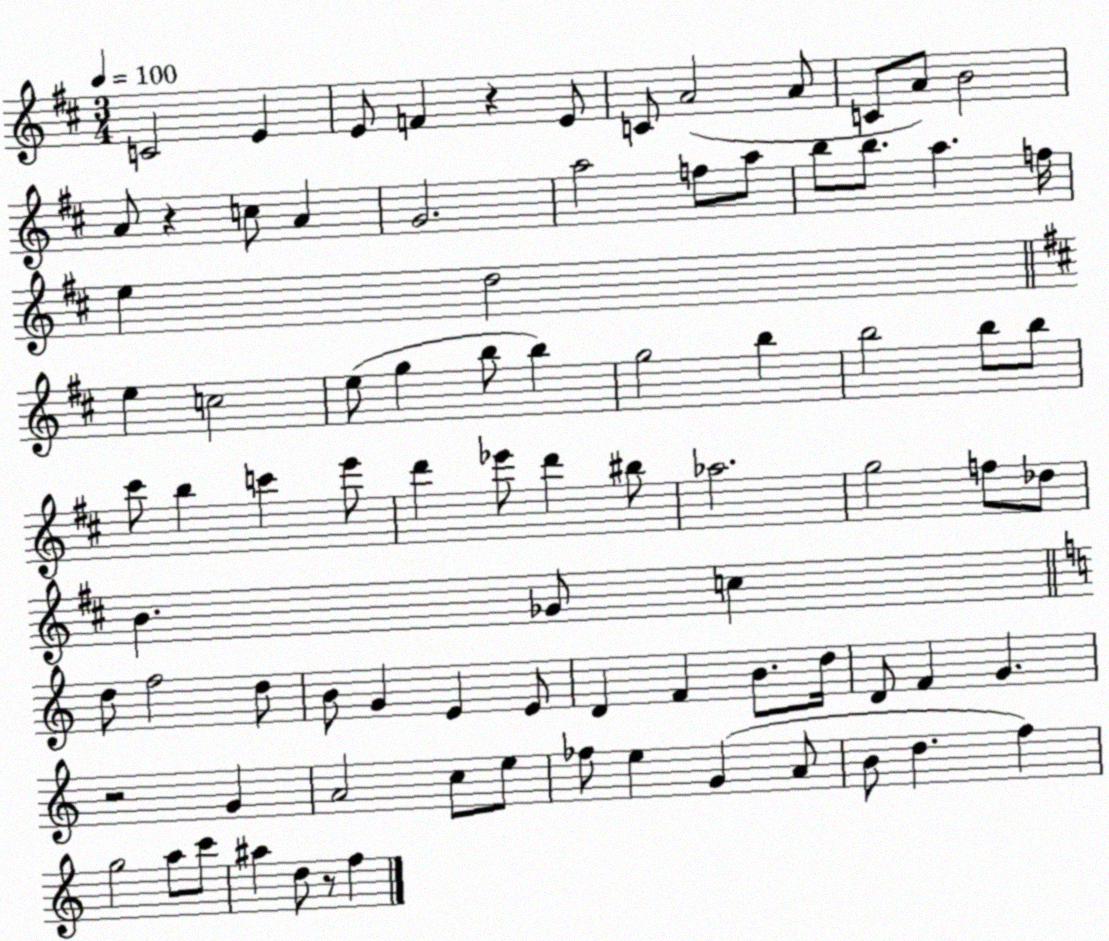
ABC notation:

X:1
T:
M:3/4
L:1/8
Q:1/4=100
K:D
=C4 E2 | E =F2 z2 E | =C (A4 A | =C A) B4 |
A z2 =c A2 | G6 | a4 =f a | b b3/2 a3 =f/2 |
e2 d4 ||
K:D
e2 =c4 | (e g2 b b2) | g4 b2 | b4 b b |
c' b2 =c'2 e' | d'2 _e' d'2 ^b | _a6 | g4 =f _d |
B3 _G =c2 ||
K:C
d f4 d | B G2 E2 E | D2 F2 B3/2 d/2 | D F2 G3 |
z4 G2 | A4 c e | _f e2 (G2 A | B d3 f2) |
g4 a c' | ^a2 d z f2 |]